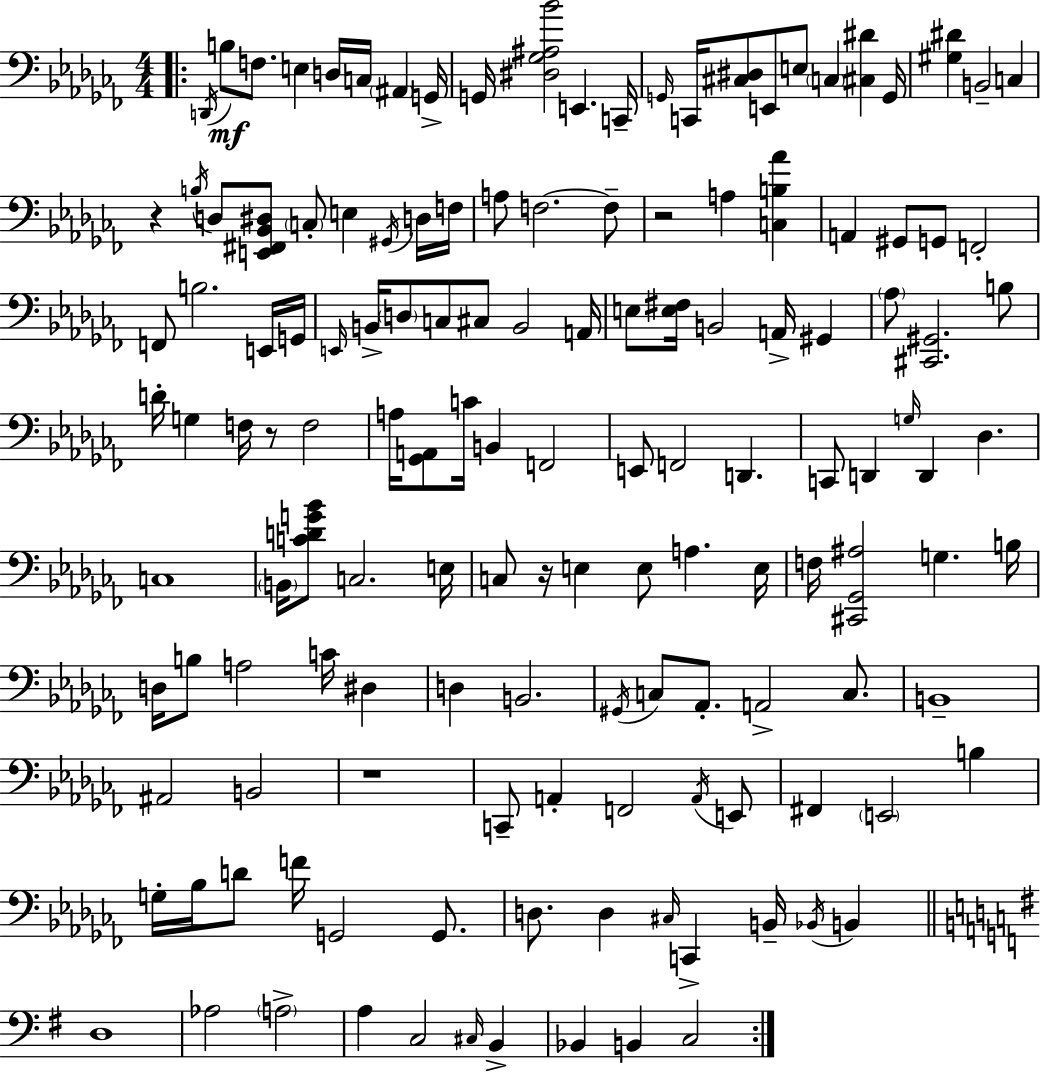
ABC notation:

X:1
T:
M:4/4
L:1/8
K:Abm clef=bass
|: {/=D,,/2} !mf!=B, =F,3/2 =E,2 =D,/2 =C,/2 ^A,,2 !accent!=G,,/2 | =G,,/2 [^D,_G,^A,B]4 =E,,3 !tenuto!=C,,/2 | {=G,,/2} =C,,/2 [^C,^D,] =E,, =E, =C,2 [^C,^D]2 =G,,/2 | [^G,^D]2 !tenuto!=B,,4 =C,2 |
z2 {/=B,/2} =D, [=E,,^F,,_B,,^D,] .=C, =E,2 {/^G,,/2} =D,/2 =F,/2 | =A, =F,6- !tenuto!=F, | z4 =A,2 [=C,=B,_A]2 | =A,,2 ^G,, =G,, .=F,,4 |
=F,, =B,6 =E,,/2 =G,,/2 | {=E,,/2} !accent!=B,,/2 =D, =C, ^C, =B,,4 =A,,/2 | =E, [=E,^F,]/2 =B,,4 !accent!=A,,/2 ^G,,2 | A, [^C,,^G,,]6 =B, |
.=D/2 =G,2 =F,/2 z =F,4 | =A,/2 [G,,=A,,] =C/2 =B,,2 =F,,4 | =E,, =F,,4 =D,,3 | =C,, =D,,2 {=G,/2} =D,,2 _D,3 |
=C,8 | =B,,/2 [=C=D=G_B] =C,6 =E,/2 | =C, z/2 =E,2 =E, =A,3 =E,/2 | =F,/2 [^C,,G,,^A,]4 =G,3 =B,/2 |
=D,/2 =B, =A,4 =C/2 ^D,2 | =D,2 =B,,6 | {/^G,,/2} =C, .A,,3/2 !accent!=A,,4 =C,3/2 | !tenuto!=B,,8 |
^A,,4 =B,,4 | z8 | !tenuto!=C,, .=A,,2 =F,,4 {/=A,,/2} =E,, | ^F,,2 =E,,4 =B,2 |
.=G,/2 B,/2 =D =F/2 =G,,4 =G,,3/2 | =D,3/2 =D,2 {^C,/2} !accent!=C,,2 !tenuto!=B,,/2 {/_B,,/2} =B,,2 ||
K:G clef=bass
D,8 | _A,4 !accent!=A,4 | A,2 C,4 {^C,/2} !accent!B,,2 | _B,,2 =B,,2 C,4 :|